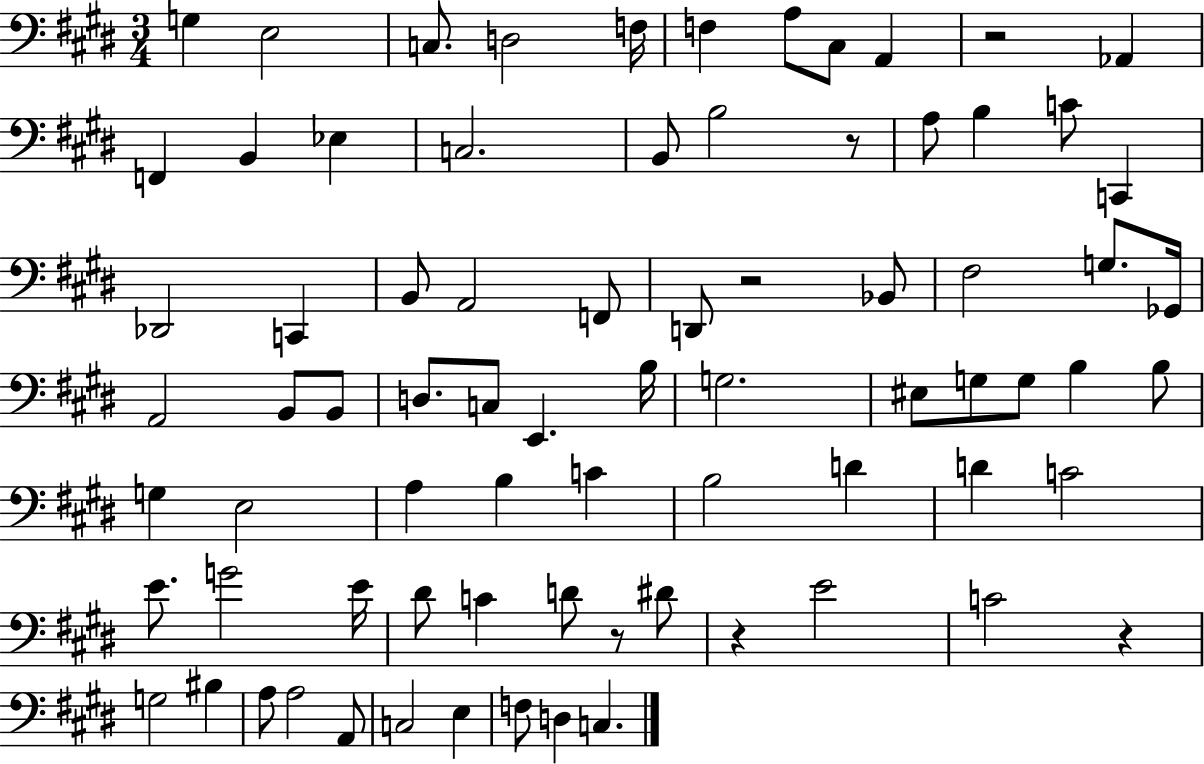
X:1
T:
M:3/4
L:1/8
K:E clef=bass
=G,2 E,4 | =C,3/2 =D,4 =F,/2 | =F,2 A, C, A,,2 | z4 _A,,2 |
=F,,2 B,,2 _E,2 | =C,6 | B,, B,4 z | A, B,2 =C =C,,2 |
_D,,4 =C,,2 | B,, A,,4 =F,, | =D,, z4 _B,, | F,4 =G,3/2 _G,,/2 |
A,,4 B,, B,, | =D,3/2 =C, E,,3 B,/2 | =G,6 | ^E, =G, =G, B,2 B, |
=G,2 E,4 | A,2 B,2 =C2 | B,4 =D2 | =D2 =C4 |
E3/2 =G4 E/2 | D =C2 =D z ^D | z2 E4 | =C4 z2 |
=G,4 ^B,2 | A, A,4 A,, | =C,4 E,2 | =F, =D,2 =C,3 |]